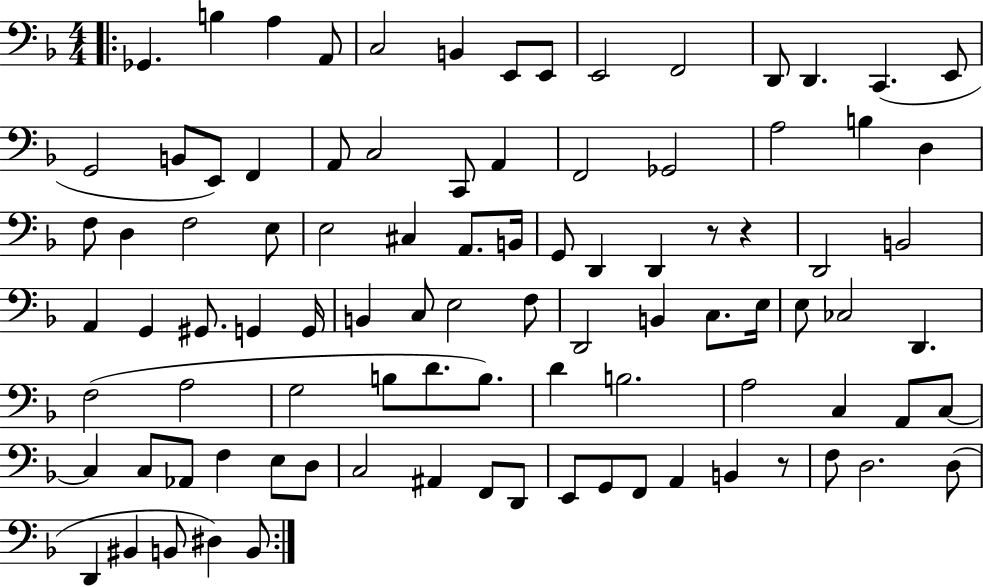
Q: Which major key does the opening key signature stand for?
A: F major